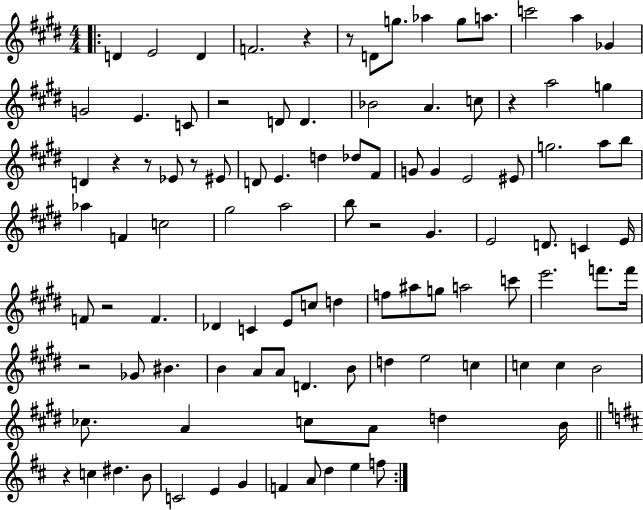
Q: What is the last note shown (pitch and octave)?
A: F5